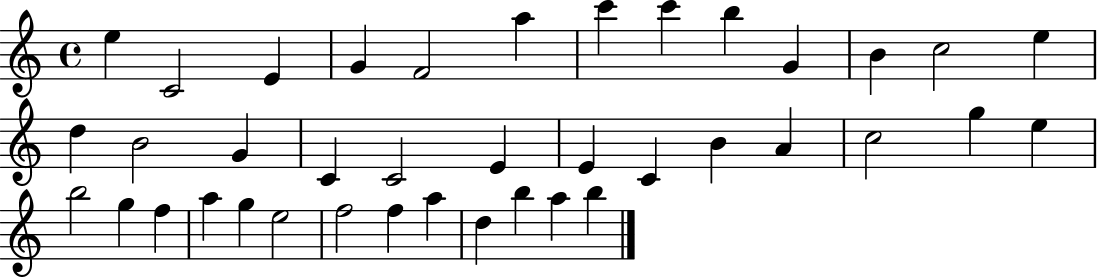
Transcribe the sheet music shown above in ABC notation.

X:1
T:
M:C
L:1/8
K:C
e2 C4 E2 | G2 F4 a2 | c'2 c'2 b2 G2 | B2 c4 e2 |
d2 B4 G2 | C2 C4 E2 | E2 C2 B2 A2 | c4 g2 e2 |
b4 g2 f2 | a2 g2 e4 | f4 f2 a2 | d2 b2 a2 b2 |]